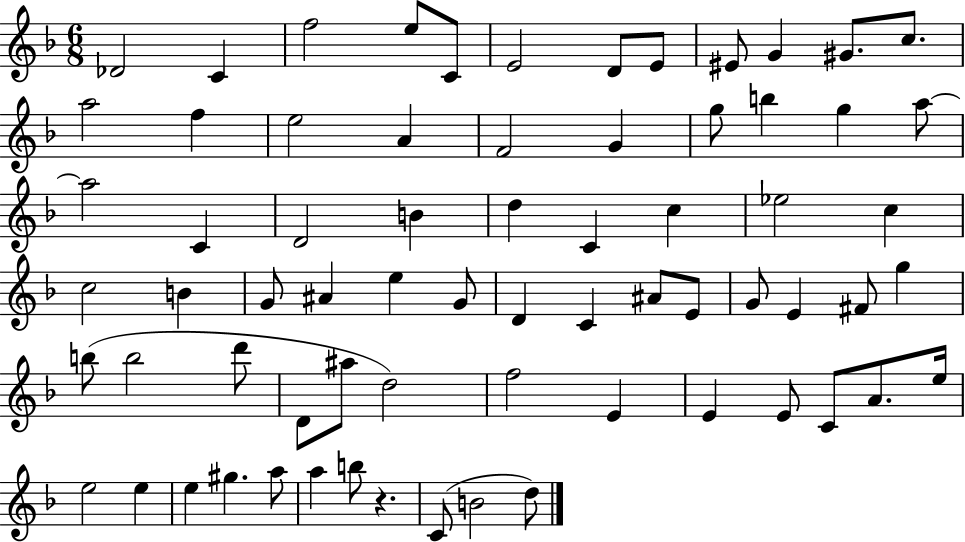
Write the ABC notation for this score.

X:1
T:
M:6/8
L:1/8
K:F
_D4 C2 | f4 e C | E4 D E | ^E G2 ^G3/2 c3/2 |
a4 f2 | e4 A2 | F4 G2 | g =b2 g2 a- |
a4 C2 | D4 =B2 | d2 C2 c2 | _e4 c2 |
c4 =B2 | G ^A2 e2 G | D2 C2 ^A E | G E2 ^F g2 |
(=b =b4 d' | D ^a d4) | f4 E2 | E2 E C A3/2 e/2 |
e4 e2 | e2 ^g3 a | a2 =b z3 | (C =B4 d) |]